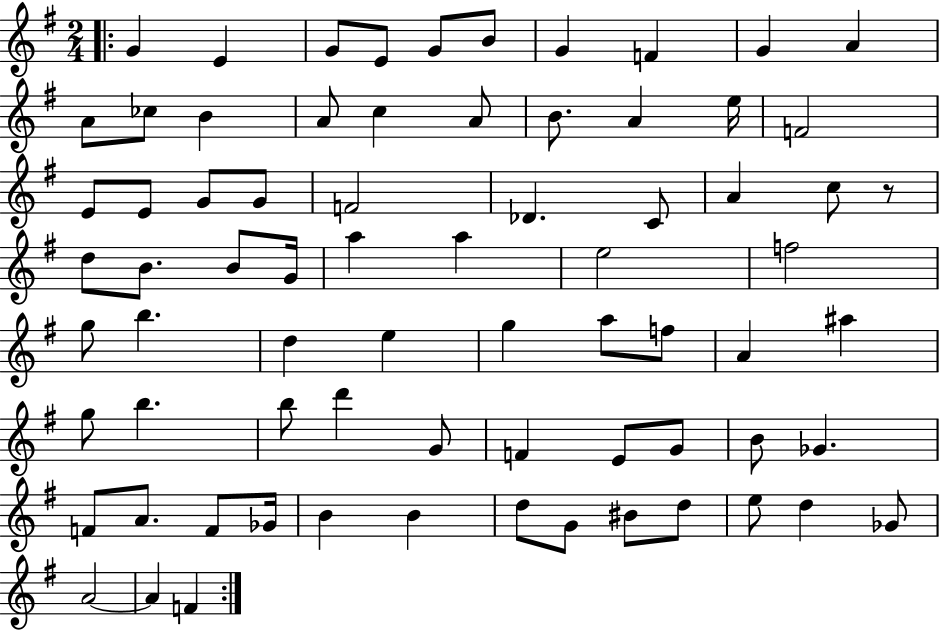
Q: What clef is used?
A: treble